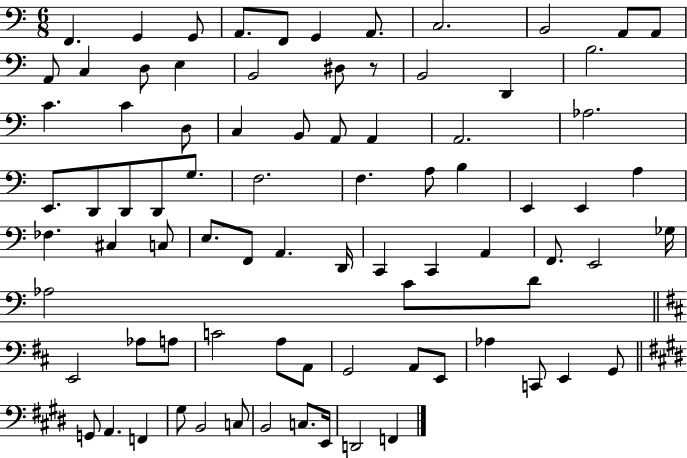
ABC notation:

X:1
T:
M:6/8
L:1/8
K:C clef=bass
F,,3 G,,2 G,, | A,,3/2 F,, G,,2 A,,3/2 | C,6 | B,,4 A,, A,, |
A,, C,2 D, E,2 | B,,4 ^D, z | B,,4 D,,2 | B,6 |
C3 C2 D, | C,2 B,, A,, A,,2 | A,,6 | _A,6 |
E,,3/2 D,, D,, D,, G,3/2 | F,6 | F,3 A, B,2 | E,,2 E,,2 A,2 |
_F,3 ^C,2 =C, | E,3/2 F,, A,,3 D,,/2 | C,,2 C,,2 A,,2 | F,,3/2 E,,4 _G,/2 |
_A,4 C D ||
K:Bm clef=bass
E,,4 _A, =A, | =C4 A, A,, | G,,4 A,, E,, | _A,2 =C,, E,,2 G,, ||
K:E clef=bass
=G,, A,,3 =F,,2 | G, B,,4 =C, | B,,4 =C,3/2 E,,/2 | =D,,4 =F,,2 |]